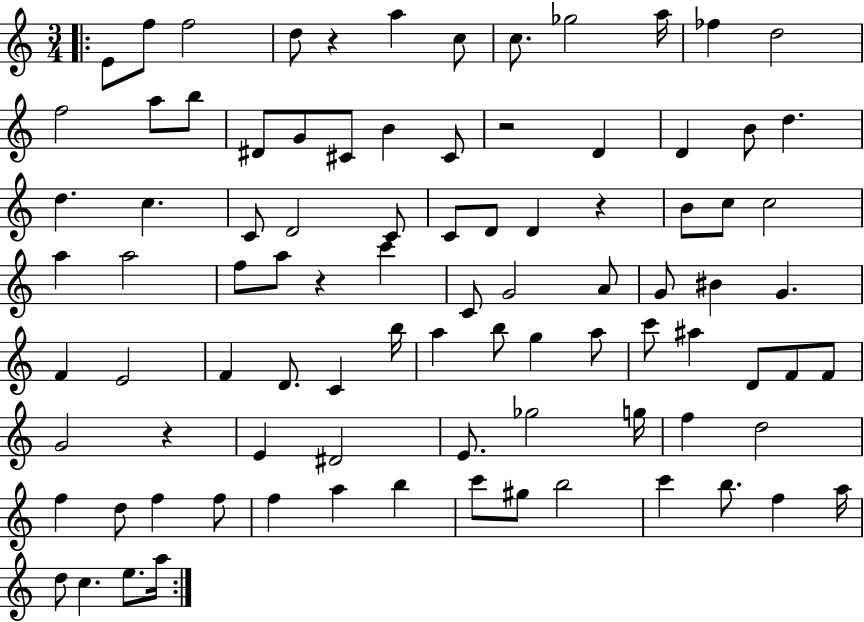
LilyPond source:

{
  \clef treble
  \numericTimeSignature
  \time 3/4
  \key c \major
  \repeat volta 2 { \bar ".|:" e'8 f''8 f''2 | d''8 r4 a''4 c''8 | c''8. ges''2 a''16 | fes''4 d''2 | \break f''2 a''8 b''8 | dis'8 g'8 cis'8 b'4 cis'8 | r2 d'4 | d'4 b'8 d''4. | \break d''4. c''4. | c'8 d'2 c'8 | c'8 d'8 d'4 r4 | b'8 c''8 c''2 | \break a''4 a''2 | f''8 a''8 r4 c'''4 | c'8 g'2 a'8 | g'8 bis'4 g'4. | \break f'4 e'2 | f'4 d'8. c'4 b''16 | a''4 b''8 g''4 a''8 | c'''8 ais''4 d'8 f'8 f'8 | \break g'2 r4 | e'4 dis'2 | e'8. ges''2 g''16 | f''4 d''2 | \break f''4 d''8 f''4 f''8 | f''4 a''4 b''4 | c'''8 gis''8 b''2 | c'''4 b''8. f''4 a''16 | \break d''8 c''4. e''8. a''16 | }
}